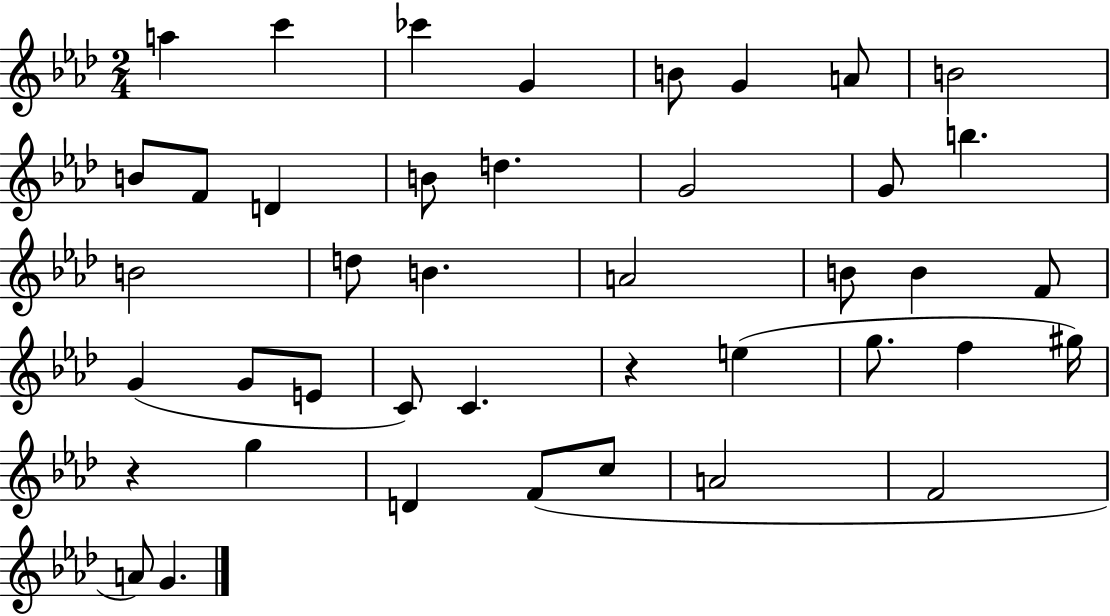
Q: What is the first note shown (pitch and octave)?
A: A5